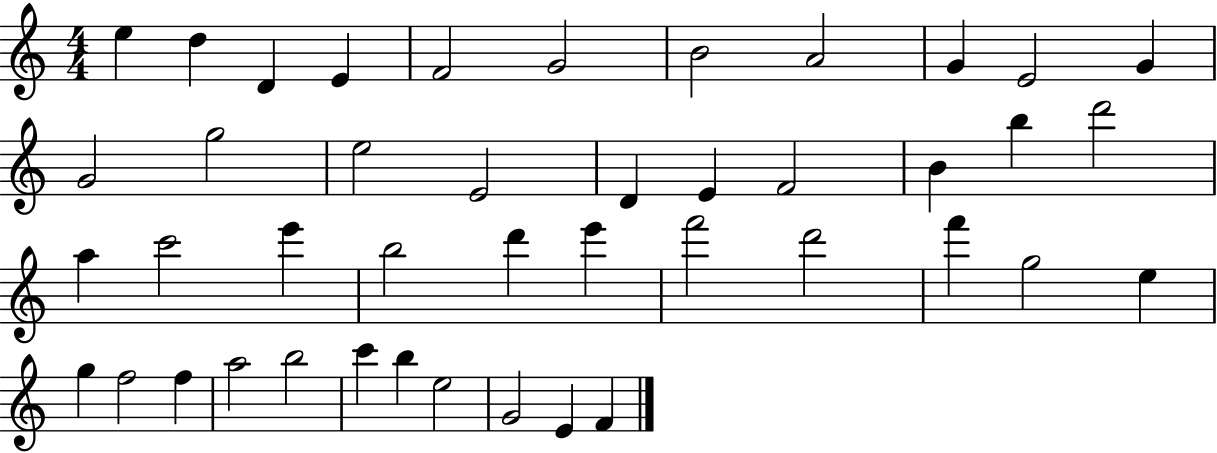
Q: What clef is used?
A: treble